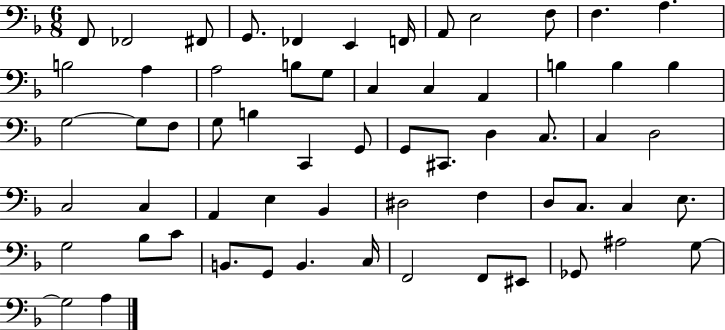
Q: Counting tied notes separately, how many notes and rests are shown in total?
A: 62